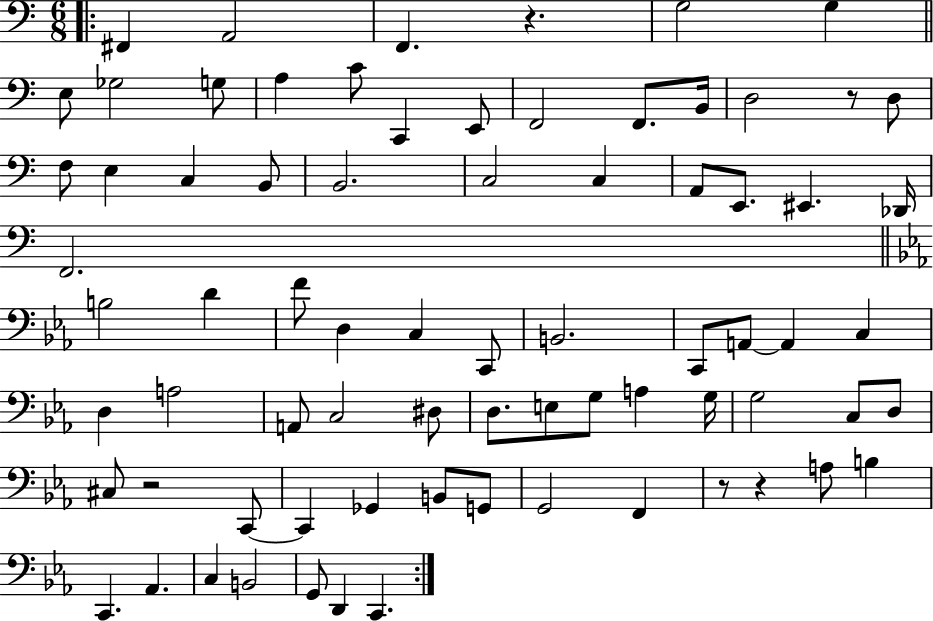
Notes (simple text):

F#2/q A2/h F2/q. R/q. G3/h G3/q E3/e Gb3/h G3/e A3/q C4/e C2/q E2/e F2/h F2/e. B2/s D3/h R/e D3/e F3/e E3/q C3/q B2/e B2/h. C3/h C3/q A2/e E2/e. E#2/q. Db2/s F2/h. B3/h D4/q F4/e D3/q C3/q C2/e B2/h. C2/e A2/e A2/q C3/q D3/q A3/h A2/e C3/h D#3/e D3/e. E3/e G3/e A3/q G3/s G3/h C3/e D3/e C#3/e R/h C2/e C2/q Gb2/q B2/e G2/e G2/h F2/q R/e R/q A3/e B3/q C2/q. Ab2/q. C3/q B2/h G2/e D2/q C2/q.